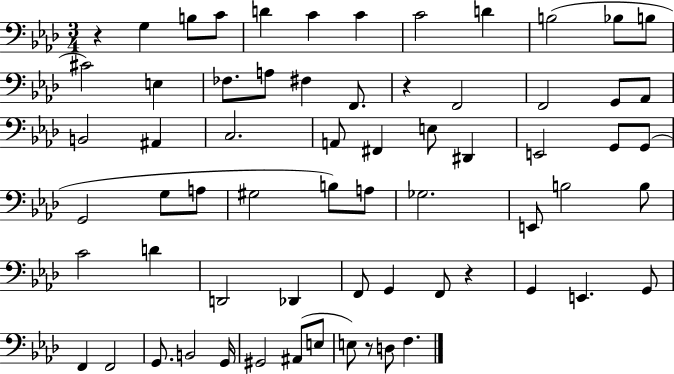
R/q G3/q B3/e C4/e D4/q C4/q C4/q C4/h D4/q B3/h Bb3/e B3/e C#4/h E3/q Fb3/e. A3/e F#3/q F2/e. R/q F2/h F2/h G2/e Ab2/e B2/h A#2/q C3/h. A2/e F#2/q E3/e D#2/q E2/h G2/e G2/e G2/h G3/e A3/e G#3/h B3/e A3/e Gb3/h. E2/e B3/h B3/e C4/h D4/q D2/h Db2/q F2/e G2/q F2/e R/q G2/q E2/q. G2/e F2/q F2/h G2/e. B2/h G2/s G#2/h A#2/e E3/e E3/e R/e D3/e F3/q.